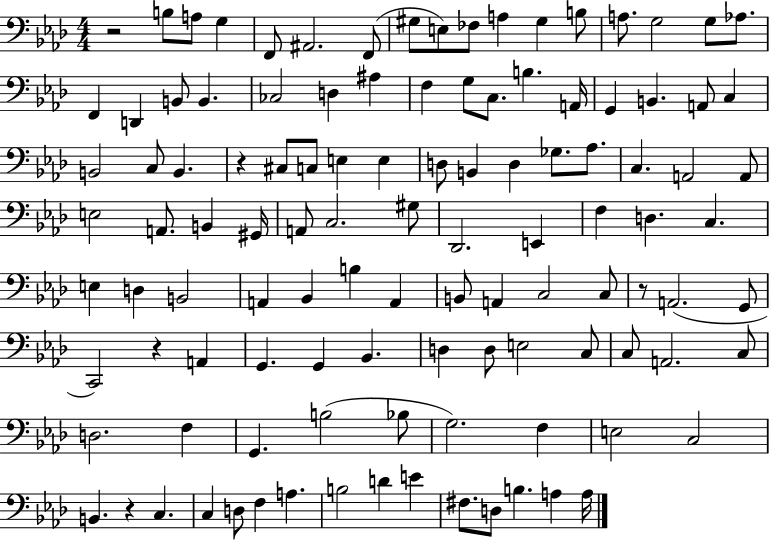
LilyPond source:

{
  \clef bass
  \numericTimeSignature
  \time 4/4
  \key aes \major
  r2 b8 a8 g4 | f,8 ais,2. f,8( | gis8 e8) fes8 a4 gis4 b8 | a8. g2 g8 aes8. | \break f,4 d,4 b,8 b,4. | ces2 d4 ais4 | f4 g8 c8. b4. a,16 | g,4 b,4. a,8 c4 | \break b,2 c8 b,4. | r4 cis8 c8 e4 e4 | d8 b,4 d4 ges8. aes8. | c4. a,2 a,8 | \break e2 a,8. b,4 gis,16 | a,8 c2. gis8 | des,2. e,4 | f4 d4. c4. | \break e4 d4 b,2 | a,4 bes,4 b4 a,4 | b,8 a,4 c2 c8 | r8 a,2.( g,8 | \break c,2) r4 a,4 | g,4. g,4 bes,4. | d4 d8 e2 c8 | c8 a,2. c8 | \break d2. f4 | g,4. b2( bes8 | g2.) f4 | e2 c2 | \break b,4. r4 c4. | c4 d8 f4 a4. | b2 d'4 e'4 | fis8. d8 b4. a4 a16 | \break \bar "|."
}